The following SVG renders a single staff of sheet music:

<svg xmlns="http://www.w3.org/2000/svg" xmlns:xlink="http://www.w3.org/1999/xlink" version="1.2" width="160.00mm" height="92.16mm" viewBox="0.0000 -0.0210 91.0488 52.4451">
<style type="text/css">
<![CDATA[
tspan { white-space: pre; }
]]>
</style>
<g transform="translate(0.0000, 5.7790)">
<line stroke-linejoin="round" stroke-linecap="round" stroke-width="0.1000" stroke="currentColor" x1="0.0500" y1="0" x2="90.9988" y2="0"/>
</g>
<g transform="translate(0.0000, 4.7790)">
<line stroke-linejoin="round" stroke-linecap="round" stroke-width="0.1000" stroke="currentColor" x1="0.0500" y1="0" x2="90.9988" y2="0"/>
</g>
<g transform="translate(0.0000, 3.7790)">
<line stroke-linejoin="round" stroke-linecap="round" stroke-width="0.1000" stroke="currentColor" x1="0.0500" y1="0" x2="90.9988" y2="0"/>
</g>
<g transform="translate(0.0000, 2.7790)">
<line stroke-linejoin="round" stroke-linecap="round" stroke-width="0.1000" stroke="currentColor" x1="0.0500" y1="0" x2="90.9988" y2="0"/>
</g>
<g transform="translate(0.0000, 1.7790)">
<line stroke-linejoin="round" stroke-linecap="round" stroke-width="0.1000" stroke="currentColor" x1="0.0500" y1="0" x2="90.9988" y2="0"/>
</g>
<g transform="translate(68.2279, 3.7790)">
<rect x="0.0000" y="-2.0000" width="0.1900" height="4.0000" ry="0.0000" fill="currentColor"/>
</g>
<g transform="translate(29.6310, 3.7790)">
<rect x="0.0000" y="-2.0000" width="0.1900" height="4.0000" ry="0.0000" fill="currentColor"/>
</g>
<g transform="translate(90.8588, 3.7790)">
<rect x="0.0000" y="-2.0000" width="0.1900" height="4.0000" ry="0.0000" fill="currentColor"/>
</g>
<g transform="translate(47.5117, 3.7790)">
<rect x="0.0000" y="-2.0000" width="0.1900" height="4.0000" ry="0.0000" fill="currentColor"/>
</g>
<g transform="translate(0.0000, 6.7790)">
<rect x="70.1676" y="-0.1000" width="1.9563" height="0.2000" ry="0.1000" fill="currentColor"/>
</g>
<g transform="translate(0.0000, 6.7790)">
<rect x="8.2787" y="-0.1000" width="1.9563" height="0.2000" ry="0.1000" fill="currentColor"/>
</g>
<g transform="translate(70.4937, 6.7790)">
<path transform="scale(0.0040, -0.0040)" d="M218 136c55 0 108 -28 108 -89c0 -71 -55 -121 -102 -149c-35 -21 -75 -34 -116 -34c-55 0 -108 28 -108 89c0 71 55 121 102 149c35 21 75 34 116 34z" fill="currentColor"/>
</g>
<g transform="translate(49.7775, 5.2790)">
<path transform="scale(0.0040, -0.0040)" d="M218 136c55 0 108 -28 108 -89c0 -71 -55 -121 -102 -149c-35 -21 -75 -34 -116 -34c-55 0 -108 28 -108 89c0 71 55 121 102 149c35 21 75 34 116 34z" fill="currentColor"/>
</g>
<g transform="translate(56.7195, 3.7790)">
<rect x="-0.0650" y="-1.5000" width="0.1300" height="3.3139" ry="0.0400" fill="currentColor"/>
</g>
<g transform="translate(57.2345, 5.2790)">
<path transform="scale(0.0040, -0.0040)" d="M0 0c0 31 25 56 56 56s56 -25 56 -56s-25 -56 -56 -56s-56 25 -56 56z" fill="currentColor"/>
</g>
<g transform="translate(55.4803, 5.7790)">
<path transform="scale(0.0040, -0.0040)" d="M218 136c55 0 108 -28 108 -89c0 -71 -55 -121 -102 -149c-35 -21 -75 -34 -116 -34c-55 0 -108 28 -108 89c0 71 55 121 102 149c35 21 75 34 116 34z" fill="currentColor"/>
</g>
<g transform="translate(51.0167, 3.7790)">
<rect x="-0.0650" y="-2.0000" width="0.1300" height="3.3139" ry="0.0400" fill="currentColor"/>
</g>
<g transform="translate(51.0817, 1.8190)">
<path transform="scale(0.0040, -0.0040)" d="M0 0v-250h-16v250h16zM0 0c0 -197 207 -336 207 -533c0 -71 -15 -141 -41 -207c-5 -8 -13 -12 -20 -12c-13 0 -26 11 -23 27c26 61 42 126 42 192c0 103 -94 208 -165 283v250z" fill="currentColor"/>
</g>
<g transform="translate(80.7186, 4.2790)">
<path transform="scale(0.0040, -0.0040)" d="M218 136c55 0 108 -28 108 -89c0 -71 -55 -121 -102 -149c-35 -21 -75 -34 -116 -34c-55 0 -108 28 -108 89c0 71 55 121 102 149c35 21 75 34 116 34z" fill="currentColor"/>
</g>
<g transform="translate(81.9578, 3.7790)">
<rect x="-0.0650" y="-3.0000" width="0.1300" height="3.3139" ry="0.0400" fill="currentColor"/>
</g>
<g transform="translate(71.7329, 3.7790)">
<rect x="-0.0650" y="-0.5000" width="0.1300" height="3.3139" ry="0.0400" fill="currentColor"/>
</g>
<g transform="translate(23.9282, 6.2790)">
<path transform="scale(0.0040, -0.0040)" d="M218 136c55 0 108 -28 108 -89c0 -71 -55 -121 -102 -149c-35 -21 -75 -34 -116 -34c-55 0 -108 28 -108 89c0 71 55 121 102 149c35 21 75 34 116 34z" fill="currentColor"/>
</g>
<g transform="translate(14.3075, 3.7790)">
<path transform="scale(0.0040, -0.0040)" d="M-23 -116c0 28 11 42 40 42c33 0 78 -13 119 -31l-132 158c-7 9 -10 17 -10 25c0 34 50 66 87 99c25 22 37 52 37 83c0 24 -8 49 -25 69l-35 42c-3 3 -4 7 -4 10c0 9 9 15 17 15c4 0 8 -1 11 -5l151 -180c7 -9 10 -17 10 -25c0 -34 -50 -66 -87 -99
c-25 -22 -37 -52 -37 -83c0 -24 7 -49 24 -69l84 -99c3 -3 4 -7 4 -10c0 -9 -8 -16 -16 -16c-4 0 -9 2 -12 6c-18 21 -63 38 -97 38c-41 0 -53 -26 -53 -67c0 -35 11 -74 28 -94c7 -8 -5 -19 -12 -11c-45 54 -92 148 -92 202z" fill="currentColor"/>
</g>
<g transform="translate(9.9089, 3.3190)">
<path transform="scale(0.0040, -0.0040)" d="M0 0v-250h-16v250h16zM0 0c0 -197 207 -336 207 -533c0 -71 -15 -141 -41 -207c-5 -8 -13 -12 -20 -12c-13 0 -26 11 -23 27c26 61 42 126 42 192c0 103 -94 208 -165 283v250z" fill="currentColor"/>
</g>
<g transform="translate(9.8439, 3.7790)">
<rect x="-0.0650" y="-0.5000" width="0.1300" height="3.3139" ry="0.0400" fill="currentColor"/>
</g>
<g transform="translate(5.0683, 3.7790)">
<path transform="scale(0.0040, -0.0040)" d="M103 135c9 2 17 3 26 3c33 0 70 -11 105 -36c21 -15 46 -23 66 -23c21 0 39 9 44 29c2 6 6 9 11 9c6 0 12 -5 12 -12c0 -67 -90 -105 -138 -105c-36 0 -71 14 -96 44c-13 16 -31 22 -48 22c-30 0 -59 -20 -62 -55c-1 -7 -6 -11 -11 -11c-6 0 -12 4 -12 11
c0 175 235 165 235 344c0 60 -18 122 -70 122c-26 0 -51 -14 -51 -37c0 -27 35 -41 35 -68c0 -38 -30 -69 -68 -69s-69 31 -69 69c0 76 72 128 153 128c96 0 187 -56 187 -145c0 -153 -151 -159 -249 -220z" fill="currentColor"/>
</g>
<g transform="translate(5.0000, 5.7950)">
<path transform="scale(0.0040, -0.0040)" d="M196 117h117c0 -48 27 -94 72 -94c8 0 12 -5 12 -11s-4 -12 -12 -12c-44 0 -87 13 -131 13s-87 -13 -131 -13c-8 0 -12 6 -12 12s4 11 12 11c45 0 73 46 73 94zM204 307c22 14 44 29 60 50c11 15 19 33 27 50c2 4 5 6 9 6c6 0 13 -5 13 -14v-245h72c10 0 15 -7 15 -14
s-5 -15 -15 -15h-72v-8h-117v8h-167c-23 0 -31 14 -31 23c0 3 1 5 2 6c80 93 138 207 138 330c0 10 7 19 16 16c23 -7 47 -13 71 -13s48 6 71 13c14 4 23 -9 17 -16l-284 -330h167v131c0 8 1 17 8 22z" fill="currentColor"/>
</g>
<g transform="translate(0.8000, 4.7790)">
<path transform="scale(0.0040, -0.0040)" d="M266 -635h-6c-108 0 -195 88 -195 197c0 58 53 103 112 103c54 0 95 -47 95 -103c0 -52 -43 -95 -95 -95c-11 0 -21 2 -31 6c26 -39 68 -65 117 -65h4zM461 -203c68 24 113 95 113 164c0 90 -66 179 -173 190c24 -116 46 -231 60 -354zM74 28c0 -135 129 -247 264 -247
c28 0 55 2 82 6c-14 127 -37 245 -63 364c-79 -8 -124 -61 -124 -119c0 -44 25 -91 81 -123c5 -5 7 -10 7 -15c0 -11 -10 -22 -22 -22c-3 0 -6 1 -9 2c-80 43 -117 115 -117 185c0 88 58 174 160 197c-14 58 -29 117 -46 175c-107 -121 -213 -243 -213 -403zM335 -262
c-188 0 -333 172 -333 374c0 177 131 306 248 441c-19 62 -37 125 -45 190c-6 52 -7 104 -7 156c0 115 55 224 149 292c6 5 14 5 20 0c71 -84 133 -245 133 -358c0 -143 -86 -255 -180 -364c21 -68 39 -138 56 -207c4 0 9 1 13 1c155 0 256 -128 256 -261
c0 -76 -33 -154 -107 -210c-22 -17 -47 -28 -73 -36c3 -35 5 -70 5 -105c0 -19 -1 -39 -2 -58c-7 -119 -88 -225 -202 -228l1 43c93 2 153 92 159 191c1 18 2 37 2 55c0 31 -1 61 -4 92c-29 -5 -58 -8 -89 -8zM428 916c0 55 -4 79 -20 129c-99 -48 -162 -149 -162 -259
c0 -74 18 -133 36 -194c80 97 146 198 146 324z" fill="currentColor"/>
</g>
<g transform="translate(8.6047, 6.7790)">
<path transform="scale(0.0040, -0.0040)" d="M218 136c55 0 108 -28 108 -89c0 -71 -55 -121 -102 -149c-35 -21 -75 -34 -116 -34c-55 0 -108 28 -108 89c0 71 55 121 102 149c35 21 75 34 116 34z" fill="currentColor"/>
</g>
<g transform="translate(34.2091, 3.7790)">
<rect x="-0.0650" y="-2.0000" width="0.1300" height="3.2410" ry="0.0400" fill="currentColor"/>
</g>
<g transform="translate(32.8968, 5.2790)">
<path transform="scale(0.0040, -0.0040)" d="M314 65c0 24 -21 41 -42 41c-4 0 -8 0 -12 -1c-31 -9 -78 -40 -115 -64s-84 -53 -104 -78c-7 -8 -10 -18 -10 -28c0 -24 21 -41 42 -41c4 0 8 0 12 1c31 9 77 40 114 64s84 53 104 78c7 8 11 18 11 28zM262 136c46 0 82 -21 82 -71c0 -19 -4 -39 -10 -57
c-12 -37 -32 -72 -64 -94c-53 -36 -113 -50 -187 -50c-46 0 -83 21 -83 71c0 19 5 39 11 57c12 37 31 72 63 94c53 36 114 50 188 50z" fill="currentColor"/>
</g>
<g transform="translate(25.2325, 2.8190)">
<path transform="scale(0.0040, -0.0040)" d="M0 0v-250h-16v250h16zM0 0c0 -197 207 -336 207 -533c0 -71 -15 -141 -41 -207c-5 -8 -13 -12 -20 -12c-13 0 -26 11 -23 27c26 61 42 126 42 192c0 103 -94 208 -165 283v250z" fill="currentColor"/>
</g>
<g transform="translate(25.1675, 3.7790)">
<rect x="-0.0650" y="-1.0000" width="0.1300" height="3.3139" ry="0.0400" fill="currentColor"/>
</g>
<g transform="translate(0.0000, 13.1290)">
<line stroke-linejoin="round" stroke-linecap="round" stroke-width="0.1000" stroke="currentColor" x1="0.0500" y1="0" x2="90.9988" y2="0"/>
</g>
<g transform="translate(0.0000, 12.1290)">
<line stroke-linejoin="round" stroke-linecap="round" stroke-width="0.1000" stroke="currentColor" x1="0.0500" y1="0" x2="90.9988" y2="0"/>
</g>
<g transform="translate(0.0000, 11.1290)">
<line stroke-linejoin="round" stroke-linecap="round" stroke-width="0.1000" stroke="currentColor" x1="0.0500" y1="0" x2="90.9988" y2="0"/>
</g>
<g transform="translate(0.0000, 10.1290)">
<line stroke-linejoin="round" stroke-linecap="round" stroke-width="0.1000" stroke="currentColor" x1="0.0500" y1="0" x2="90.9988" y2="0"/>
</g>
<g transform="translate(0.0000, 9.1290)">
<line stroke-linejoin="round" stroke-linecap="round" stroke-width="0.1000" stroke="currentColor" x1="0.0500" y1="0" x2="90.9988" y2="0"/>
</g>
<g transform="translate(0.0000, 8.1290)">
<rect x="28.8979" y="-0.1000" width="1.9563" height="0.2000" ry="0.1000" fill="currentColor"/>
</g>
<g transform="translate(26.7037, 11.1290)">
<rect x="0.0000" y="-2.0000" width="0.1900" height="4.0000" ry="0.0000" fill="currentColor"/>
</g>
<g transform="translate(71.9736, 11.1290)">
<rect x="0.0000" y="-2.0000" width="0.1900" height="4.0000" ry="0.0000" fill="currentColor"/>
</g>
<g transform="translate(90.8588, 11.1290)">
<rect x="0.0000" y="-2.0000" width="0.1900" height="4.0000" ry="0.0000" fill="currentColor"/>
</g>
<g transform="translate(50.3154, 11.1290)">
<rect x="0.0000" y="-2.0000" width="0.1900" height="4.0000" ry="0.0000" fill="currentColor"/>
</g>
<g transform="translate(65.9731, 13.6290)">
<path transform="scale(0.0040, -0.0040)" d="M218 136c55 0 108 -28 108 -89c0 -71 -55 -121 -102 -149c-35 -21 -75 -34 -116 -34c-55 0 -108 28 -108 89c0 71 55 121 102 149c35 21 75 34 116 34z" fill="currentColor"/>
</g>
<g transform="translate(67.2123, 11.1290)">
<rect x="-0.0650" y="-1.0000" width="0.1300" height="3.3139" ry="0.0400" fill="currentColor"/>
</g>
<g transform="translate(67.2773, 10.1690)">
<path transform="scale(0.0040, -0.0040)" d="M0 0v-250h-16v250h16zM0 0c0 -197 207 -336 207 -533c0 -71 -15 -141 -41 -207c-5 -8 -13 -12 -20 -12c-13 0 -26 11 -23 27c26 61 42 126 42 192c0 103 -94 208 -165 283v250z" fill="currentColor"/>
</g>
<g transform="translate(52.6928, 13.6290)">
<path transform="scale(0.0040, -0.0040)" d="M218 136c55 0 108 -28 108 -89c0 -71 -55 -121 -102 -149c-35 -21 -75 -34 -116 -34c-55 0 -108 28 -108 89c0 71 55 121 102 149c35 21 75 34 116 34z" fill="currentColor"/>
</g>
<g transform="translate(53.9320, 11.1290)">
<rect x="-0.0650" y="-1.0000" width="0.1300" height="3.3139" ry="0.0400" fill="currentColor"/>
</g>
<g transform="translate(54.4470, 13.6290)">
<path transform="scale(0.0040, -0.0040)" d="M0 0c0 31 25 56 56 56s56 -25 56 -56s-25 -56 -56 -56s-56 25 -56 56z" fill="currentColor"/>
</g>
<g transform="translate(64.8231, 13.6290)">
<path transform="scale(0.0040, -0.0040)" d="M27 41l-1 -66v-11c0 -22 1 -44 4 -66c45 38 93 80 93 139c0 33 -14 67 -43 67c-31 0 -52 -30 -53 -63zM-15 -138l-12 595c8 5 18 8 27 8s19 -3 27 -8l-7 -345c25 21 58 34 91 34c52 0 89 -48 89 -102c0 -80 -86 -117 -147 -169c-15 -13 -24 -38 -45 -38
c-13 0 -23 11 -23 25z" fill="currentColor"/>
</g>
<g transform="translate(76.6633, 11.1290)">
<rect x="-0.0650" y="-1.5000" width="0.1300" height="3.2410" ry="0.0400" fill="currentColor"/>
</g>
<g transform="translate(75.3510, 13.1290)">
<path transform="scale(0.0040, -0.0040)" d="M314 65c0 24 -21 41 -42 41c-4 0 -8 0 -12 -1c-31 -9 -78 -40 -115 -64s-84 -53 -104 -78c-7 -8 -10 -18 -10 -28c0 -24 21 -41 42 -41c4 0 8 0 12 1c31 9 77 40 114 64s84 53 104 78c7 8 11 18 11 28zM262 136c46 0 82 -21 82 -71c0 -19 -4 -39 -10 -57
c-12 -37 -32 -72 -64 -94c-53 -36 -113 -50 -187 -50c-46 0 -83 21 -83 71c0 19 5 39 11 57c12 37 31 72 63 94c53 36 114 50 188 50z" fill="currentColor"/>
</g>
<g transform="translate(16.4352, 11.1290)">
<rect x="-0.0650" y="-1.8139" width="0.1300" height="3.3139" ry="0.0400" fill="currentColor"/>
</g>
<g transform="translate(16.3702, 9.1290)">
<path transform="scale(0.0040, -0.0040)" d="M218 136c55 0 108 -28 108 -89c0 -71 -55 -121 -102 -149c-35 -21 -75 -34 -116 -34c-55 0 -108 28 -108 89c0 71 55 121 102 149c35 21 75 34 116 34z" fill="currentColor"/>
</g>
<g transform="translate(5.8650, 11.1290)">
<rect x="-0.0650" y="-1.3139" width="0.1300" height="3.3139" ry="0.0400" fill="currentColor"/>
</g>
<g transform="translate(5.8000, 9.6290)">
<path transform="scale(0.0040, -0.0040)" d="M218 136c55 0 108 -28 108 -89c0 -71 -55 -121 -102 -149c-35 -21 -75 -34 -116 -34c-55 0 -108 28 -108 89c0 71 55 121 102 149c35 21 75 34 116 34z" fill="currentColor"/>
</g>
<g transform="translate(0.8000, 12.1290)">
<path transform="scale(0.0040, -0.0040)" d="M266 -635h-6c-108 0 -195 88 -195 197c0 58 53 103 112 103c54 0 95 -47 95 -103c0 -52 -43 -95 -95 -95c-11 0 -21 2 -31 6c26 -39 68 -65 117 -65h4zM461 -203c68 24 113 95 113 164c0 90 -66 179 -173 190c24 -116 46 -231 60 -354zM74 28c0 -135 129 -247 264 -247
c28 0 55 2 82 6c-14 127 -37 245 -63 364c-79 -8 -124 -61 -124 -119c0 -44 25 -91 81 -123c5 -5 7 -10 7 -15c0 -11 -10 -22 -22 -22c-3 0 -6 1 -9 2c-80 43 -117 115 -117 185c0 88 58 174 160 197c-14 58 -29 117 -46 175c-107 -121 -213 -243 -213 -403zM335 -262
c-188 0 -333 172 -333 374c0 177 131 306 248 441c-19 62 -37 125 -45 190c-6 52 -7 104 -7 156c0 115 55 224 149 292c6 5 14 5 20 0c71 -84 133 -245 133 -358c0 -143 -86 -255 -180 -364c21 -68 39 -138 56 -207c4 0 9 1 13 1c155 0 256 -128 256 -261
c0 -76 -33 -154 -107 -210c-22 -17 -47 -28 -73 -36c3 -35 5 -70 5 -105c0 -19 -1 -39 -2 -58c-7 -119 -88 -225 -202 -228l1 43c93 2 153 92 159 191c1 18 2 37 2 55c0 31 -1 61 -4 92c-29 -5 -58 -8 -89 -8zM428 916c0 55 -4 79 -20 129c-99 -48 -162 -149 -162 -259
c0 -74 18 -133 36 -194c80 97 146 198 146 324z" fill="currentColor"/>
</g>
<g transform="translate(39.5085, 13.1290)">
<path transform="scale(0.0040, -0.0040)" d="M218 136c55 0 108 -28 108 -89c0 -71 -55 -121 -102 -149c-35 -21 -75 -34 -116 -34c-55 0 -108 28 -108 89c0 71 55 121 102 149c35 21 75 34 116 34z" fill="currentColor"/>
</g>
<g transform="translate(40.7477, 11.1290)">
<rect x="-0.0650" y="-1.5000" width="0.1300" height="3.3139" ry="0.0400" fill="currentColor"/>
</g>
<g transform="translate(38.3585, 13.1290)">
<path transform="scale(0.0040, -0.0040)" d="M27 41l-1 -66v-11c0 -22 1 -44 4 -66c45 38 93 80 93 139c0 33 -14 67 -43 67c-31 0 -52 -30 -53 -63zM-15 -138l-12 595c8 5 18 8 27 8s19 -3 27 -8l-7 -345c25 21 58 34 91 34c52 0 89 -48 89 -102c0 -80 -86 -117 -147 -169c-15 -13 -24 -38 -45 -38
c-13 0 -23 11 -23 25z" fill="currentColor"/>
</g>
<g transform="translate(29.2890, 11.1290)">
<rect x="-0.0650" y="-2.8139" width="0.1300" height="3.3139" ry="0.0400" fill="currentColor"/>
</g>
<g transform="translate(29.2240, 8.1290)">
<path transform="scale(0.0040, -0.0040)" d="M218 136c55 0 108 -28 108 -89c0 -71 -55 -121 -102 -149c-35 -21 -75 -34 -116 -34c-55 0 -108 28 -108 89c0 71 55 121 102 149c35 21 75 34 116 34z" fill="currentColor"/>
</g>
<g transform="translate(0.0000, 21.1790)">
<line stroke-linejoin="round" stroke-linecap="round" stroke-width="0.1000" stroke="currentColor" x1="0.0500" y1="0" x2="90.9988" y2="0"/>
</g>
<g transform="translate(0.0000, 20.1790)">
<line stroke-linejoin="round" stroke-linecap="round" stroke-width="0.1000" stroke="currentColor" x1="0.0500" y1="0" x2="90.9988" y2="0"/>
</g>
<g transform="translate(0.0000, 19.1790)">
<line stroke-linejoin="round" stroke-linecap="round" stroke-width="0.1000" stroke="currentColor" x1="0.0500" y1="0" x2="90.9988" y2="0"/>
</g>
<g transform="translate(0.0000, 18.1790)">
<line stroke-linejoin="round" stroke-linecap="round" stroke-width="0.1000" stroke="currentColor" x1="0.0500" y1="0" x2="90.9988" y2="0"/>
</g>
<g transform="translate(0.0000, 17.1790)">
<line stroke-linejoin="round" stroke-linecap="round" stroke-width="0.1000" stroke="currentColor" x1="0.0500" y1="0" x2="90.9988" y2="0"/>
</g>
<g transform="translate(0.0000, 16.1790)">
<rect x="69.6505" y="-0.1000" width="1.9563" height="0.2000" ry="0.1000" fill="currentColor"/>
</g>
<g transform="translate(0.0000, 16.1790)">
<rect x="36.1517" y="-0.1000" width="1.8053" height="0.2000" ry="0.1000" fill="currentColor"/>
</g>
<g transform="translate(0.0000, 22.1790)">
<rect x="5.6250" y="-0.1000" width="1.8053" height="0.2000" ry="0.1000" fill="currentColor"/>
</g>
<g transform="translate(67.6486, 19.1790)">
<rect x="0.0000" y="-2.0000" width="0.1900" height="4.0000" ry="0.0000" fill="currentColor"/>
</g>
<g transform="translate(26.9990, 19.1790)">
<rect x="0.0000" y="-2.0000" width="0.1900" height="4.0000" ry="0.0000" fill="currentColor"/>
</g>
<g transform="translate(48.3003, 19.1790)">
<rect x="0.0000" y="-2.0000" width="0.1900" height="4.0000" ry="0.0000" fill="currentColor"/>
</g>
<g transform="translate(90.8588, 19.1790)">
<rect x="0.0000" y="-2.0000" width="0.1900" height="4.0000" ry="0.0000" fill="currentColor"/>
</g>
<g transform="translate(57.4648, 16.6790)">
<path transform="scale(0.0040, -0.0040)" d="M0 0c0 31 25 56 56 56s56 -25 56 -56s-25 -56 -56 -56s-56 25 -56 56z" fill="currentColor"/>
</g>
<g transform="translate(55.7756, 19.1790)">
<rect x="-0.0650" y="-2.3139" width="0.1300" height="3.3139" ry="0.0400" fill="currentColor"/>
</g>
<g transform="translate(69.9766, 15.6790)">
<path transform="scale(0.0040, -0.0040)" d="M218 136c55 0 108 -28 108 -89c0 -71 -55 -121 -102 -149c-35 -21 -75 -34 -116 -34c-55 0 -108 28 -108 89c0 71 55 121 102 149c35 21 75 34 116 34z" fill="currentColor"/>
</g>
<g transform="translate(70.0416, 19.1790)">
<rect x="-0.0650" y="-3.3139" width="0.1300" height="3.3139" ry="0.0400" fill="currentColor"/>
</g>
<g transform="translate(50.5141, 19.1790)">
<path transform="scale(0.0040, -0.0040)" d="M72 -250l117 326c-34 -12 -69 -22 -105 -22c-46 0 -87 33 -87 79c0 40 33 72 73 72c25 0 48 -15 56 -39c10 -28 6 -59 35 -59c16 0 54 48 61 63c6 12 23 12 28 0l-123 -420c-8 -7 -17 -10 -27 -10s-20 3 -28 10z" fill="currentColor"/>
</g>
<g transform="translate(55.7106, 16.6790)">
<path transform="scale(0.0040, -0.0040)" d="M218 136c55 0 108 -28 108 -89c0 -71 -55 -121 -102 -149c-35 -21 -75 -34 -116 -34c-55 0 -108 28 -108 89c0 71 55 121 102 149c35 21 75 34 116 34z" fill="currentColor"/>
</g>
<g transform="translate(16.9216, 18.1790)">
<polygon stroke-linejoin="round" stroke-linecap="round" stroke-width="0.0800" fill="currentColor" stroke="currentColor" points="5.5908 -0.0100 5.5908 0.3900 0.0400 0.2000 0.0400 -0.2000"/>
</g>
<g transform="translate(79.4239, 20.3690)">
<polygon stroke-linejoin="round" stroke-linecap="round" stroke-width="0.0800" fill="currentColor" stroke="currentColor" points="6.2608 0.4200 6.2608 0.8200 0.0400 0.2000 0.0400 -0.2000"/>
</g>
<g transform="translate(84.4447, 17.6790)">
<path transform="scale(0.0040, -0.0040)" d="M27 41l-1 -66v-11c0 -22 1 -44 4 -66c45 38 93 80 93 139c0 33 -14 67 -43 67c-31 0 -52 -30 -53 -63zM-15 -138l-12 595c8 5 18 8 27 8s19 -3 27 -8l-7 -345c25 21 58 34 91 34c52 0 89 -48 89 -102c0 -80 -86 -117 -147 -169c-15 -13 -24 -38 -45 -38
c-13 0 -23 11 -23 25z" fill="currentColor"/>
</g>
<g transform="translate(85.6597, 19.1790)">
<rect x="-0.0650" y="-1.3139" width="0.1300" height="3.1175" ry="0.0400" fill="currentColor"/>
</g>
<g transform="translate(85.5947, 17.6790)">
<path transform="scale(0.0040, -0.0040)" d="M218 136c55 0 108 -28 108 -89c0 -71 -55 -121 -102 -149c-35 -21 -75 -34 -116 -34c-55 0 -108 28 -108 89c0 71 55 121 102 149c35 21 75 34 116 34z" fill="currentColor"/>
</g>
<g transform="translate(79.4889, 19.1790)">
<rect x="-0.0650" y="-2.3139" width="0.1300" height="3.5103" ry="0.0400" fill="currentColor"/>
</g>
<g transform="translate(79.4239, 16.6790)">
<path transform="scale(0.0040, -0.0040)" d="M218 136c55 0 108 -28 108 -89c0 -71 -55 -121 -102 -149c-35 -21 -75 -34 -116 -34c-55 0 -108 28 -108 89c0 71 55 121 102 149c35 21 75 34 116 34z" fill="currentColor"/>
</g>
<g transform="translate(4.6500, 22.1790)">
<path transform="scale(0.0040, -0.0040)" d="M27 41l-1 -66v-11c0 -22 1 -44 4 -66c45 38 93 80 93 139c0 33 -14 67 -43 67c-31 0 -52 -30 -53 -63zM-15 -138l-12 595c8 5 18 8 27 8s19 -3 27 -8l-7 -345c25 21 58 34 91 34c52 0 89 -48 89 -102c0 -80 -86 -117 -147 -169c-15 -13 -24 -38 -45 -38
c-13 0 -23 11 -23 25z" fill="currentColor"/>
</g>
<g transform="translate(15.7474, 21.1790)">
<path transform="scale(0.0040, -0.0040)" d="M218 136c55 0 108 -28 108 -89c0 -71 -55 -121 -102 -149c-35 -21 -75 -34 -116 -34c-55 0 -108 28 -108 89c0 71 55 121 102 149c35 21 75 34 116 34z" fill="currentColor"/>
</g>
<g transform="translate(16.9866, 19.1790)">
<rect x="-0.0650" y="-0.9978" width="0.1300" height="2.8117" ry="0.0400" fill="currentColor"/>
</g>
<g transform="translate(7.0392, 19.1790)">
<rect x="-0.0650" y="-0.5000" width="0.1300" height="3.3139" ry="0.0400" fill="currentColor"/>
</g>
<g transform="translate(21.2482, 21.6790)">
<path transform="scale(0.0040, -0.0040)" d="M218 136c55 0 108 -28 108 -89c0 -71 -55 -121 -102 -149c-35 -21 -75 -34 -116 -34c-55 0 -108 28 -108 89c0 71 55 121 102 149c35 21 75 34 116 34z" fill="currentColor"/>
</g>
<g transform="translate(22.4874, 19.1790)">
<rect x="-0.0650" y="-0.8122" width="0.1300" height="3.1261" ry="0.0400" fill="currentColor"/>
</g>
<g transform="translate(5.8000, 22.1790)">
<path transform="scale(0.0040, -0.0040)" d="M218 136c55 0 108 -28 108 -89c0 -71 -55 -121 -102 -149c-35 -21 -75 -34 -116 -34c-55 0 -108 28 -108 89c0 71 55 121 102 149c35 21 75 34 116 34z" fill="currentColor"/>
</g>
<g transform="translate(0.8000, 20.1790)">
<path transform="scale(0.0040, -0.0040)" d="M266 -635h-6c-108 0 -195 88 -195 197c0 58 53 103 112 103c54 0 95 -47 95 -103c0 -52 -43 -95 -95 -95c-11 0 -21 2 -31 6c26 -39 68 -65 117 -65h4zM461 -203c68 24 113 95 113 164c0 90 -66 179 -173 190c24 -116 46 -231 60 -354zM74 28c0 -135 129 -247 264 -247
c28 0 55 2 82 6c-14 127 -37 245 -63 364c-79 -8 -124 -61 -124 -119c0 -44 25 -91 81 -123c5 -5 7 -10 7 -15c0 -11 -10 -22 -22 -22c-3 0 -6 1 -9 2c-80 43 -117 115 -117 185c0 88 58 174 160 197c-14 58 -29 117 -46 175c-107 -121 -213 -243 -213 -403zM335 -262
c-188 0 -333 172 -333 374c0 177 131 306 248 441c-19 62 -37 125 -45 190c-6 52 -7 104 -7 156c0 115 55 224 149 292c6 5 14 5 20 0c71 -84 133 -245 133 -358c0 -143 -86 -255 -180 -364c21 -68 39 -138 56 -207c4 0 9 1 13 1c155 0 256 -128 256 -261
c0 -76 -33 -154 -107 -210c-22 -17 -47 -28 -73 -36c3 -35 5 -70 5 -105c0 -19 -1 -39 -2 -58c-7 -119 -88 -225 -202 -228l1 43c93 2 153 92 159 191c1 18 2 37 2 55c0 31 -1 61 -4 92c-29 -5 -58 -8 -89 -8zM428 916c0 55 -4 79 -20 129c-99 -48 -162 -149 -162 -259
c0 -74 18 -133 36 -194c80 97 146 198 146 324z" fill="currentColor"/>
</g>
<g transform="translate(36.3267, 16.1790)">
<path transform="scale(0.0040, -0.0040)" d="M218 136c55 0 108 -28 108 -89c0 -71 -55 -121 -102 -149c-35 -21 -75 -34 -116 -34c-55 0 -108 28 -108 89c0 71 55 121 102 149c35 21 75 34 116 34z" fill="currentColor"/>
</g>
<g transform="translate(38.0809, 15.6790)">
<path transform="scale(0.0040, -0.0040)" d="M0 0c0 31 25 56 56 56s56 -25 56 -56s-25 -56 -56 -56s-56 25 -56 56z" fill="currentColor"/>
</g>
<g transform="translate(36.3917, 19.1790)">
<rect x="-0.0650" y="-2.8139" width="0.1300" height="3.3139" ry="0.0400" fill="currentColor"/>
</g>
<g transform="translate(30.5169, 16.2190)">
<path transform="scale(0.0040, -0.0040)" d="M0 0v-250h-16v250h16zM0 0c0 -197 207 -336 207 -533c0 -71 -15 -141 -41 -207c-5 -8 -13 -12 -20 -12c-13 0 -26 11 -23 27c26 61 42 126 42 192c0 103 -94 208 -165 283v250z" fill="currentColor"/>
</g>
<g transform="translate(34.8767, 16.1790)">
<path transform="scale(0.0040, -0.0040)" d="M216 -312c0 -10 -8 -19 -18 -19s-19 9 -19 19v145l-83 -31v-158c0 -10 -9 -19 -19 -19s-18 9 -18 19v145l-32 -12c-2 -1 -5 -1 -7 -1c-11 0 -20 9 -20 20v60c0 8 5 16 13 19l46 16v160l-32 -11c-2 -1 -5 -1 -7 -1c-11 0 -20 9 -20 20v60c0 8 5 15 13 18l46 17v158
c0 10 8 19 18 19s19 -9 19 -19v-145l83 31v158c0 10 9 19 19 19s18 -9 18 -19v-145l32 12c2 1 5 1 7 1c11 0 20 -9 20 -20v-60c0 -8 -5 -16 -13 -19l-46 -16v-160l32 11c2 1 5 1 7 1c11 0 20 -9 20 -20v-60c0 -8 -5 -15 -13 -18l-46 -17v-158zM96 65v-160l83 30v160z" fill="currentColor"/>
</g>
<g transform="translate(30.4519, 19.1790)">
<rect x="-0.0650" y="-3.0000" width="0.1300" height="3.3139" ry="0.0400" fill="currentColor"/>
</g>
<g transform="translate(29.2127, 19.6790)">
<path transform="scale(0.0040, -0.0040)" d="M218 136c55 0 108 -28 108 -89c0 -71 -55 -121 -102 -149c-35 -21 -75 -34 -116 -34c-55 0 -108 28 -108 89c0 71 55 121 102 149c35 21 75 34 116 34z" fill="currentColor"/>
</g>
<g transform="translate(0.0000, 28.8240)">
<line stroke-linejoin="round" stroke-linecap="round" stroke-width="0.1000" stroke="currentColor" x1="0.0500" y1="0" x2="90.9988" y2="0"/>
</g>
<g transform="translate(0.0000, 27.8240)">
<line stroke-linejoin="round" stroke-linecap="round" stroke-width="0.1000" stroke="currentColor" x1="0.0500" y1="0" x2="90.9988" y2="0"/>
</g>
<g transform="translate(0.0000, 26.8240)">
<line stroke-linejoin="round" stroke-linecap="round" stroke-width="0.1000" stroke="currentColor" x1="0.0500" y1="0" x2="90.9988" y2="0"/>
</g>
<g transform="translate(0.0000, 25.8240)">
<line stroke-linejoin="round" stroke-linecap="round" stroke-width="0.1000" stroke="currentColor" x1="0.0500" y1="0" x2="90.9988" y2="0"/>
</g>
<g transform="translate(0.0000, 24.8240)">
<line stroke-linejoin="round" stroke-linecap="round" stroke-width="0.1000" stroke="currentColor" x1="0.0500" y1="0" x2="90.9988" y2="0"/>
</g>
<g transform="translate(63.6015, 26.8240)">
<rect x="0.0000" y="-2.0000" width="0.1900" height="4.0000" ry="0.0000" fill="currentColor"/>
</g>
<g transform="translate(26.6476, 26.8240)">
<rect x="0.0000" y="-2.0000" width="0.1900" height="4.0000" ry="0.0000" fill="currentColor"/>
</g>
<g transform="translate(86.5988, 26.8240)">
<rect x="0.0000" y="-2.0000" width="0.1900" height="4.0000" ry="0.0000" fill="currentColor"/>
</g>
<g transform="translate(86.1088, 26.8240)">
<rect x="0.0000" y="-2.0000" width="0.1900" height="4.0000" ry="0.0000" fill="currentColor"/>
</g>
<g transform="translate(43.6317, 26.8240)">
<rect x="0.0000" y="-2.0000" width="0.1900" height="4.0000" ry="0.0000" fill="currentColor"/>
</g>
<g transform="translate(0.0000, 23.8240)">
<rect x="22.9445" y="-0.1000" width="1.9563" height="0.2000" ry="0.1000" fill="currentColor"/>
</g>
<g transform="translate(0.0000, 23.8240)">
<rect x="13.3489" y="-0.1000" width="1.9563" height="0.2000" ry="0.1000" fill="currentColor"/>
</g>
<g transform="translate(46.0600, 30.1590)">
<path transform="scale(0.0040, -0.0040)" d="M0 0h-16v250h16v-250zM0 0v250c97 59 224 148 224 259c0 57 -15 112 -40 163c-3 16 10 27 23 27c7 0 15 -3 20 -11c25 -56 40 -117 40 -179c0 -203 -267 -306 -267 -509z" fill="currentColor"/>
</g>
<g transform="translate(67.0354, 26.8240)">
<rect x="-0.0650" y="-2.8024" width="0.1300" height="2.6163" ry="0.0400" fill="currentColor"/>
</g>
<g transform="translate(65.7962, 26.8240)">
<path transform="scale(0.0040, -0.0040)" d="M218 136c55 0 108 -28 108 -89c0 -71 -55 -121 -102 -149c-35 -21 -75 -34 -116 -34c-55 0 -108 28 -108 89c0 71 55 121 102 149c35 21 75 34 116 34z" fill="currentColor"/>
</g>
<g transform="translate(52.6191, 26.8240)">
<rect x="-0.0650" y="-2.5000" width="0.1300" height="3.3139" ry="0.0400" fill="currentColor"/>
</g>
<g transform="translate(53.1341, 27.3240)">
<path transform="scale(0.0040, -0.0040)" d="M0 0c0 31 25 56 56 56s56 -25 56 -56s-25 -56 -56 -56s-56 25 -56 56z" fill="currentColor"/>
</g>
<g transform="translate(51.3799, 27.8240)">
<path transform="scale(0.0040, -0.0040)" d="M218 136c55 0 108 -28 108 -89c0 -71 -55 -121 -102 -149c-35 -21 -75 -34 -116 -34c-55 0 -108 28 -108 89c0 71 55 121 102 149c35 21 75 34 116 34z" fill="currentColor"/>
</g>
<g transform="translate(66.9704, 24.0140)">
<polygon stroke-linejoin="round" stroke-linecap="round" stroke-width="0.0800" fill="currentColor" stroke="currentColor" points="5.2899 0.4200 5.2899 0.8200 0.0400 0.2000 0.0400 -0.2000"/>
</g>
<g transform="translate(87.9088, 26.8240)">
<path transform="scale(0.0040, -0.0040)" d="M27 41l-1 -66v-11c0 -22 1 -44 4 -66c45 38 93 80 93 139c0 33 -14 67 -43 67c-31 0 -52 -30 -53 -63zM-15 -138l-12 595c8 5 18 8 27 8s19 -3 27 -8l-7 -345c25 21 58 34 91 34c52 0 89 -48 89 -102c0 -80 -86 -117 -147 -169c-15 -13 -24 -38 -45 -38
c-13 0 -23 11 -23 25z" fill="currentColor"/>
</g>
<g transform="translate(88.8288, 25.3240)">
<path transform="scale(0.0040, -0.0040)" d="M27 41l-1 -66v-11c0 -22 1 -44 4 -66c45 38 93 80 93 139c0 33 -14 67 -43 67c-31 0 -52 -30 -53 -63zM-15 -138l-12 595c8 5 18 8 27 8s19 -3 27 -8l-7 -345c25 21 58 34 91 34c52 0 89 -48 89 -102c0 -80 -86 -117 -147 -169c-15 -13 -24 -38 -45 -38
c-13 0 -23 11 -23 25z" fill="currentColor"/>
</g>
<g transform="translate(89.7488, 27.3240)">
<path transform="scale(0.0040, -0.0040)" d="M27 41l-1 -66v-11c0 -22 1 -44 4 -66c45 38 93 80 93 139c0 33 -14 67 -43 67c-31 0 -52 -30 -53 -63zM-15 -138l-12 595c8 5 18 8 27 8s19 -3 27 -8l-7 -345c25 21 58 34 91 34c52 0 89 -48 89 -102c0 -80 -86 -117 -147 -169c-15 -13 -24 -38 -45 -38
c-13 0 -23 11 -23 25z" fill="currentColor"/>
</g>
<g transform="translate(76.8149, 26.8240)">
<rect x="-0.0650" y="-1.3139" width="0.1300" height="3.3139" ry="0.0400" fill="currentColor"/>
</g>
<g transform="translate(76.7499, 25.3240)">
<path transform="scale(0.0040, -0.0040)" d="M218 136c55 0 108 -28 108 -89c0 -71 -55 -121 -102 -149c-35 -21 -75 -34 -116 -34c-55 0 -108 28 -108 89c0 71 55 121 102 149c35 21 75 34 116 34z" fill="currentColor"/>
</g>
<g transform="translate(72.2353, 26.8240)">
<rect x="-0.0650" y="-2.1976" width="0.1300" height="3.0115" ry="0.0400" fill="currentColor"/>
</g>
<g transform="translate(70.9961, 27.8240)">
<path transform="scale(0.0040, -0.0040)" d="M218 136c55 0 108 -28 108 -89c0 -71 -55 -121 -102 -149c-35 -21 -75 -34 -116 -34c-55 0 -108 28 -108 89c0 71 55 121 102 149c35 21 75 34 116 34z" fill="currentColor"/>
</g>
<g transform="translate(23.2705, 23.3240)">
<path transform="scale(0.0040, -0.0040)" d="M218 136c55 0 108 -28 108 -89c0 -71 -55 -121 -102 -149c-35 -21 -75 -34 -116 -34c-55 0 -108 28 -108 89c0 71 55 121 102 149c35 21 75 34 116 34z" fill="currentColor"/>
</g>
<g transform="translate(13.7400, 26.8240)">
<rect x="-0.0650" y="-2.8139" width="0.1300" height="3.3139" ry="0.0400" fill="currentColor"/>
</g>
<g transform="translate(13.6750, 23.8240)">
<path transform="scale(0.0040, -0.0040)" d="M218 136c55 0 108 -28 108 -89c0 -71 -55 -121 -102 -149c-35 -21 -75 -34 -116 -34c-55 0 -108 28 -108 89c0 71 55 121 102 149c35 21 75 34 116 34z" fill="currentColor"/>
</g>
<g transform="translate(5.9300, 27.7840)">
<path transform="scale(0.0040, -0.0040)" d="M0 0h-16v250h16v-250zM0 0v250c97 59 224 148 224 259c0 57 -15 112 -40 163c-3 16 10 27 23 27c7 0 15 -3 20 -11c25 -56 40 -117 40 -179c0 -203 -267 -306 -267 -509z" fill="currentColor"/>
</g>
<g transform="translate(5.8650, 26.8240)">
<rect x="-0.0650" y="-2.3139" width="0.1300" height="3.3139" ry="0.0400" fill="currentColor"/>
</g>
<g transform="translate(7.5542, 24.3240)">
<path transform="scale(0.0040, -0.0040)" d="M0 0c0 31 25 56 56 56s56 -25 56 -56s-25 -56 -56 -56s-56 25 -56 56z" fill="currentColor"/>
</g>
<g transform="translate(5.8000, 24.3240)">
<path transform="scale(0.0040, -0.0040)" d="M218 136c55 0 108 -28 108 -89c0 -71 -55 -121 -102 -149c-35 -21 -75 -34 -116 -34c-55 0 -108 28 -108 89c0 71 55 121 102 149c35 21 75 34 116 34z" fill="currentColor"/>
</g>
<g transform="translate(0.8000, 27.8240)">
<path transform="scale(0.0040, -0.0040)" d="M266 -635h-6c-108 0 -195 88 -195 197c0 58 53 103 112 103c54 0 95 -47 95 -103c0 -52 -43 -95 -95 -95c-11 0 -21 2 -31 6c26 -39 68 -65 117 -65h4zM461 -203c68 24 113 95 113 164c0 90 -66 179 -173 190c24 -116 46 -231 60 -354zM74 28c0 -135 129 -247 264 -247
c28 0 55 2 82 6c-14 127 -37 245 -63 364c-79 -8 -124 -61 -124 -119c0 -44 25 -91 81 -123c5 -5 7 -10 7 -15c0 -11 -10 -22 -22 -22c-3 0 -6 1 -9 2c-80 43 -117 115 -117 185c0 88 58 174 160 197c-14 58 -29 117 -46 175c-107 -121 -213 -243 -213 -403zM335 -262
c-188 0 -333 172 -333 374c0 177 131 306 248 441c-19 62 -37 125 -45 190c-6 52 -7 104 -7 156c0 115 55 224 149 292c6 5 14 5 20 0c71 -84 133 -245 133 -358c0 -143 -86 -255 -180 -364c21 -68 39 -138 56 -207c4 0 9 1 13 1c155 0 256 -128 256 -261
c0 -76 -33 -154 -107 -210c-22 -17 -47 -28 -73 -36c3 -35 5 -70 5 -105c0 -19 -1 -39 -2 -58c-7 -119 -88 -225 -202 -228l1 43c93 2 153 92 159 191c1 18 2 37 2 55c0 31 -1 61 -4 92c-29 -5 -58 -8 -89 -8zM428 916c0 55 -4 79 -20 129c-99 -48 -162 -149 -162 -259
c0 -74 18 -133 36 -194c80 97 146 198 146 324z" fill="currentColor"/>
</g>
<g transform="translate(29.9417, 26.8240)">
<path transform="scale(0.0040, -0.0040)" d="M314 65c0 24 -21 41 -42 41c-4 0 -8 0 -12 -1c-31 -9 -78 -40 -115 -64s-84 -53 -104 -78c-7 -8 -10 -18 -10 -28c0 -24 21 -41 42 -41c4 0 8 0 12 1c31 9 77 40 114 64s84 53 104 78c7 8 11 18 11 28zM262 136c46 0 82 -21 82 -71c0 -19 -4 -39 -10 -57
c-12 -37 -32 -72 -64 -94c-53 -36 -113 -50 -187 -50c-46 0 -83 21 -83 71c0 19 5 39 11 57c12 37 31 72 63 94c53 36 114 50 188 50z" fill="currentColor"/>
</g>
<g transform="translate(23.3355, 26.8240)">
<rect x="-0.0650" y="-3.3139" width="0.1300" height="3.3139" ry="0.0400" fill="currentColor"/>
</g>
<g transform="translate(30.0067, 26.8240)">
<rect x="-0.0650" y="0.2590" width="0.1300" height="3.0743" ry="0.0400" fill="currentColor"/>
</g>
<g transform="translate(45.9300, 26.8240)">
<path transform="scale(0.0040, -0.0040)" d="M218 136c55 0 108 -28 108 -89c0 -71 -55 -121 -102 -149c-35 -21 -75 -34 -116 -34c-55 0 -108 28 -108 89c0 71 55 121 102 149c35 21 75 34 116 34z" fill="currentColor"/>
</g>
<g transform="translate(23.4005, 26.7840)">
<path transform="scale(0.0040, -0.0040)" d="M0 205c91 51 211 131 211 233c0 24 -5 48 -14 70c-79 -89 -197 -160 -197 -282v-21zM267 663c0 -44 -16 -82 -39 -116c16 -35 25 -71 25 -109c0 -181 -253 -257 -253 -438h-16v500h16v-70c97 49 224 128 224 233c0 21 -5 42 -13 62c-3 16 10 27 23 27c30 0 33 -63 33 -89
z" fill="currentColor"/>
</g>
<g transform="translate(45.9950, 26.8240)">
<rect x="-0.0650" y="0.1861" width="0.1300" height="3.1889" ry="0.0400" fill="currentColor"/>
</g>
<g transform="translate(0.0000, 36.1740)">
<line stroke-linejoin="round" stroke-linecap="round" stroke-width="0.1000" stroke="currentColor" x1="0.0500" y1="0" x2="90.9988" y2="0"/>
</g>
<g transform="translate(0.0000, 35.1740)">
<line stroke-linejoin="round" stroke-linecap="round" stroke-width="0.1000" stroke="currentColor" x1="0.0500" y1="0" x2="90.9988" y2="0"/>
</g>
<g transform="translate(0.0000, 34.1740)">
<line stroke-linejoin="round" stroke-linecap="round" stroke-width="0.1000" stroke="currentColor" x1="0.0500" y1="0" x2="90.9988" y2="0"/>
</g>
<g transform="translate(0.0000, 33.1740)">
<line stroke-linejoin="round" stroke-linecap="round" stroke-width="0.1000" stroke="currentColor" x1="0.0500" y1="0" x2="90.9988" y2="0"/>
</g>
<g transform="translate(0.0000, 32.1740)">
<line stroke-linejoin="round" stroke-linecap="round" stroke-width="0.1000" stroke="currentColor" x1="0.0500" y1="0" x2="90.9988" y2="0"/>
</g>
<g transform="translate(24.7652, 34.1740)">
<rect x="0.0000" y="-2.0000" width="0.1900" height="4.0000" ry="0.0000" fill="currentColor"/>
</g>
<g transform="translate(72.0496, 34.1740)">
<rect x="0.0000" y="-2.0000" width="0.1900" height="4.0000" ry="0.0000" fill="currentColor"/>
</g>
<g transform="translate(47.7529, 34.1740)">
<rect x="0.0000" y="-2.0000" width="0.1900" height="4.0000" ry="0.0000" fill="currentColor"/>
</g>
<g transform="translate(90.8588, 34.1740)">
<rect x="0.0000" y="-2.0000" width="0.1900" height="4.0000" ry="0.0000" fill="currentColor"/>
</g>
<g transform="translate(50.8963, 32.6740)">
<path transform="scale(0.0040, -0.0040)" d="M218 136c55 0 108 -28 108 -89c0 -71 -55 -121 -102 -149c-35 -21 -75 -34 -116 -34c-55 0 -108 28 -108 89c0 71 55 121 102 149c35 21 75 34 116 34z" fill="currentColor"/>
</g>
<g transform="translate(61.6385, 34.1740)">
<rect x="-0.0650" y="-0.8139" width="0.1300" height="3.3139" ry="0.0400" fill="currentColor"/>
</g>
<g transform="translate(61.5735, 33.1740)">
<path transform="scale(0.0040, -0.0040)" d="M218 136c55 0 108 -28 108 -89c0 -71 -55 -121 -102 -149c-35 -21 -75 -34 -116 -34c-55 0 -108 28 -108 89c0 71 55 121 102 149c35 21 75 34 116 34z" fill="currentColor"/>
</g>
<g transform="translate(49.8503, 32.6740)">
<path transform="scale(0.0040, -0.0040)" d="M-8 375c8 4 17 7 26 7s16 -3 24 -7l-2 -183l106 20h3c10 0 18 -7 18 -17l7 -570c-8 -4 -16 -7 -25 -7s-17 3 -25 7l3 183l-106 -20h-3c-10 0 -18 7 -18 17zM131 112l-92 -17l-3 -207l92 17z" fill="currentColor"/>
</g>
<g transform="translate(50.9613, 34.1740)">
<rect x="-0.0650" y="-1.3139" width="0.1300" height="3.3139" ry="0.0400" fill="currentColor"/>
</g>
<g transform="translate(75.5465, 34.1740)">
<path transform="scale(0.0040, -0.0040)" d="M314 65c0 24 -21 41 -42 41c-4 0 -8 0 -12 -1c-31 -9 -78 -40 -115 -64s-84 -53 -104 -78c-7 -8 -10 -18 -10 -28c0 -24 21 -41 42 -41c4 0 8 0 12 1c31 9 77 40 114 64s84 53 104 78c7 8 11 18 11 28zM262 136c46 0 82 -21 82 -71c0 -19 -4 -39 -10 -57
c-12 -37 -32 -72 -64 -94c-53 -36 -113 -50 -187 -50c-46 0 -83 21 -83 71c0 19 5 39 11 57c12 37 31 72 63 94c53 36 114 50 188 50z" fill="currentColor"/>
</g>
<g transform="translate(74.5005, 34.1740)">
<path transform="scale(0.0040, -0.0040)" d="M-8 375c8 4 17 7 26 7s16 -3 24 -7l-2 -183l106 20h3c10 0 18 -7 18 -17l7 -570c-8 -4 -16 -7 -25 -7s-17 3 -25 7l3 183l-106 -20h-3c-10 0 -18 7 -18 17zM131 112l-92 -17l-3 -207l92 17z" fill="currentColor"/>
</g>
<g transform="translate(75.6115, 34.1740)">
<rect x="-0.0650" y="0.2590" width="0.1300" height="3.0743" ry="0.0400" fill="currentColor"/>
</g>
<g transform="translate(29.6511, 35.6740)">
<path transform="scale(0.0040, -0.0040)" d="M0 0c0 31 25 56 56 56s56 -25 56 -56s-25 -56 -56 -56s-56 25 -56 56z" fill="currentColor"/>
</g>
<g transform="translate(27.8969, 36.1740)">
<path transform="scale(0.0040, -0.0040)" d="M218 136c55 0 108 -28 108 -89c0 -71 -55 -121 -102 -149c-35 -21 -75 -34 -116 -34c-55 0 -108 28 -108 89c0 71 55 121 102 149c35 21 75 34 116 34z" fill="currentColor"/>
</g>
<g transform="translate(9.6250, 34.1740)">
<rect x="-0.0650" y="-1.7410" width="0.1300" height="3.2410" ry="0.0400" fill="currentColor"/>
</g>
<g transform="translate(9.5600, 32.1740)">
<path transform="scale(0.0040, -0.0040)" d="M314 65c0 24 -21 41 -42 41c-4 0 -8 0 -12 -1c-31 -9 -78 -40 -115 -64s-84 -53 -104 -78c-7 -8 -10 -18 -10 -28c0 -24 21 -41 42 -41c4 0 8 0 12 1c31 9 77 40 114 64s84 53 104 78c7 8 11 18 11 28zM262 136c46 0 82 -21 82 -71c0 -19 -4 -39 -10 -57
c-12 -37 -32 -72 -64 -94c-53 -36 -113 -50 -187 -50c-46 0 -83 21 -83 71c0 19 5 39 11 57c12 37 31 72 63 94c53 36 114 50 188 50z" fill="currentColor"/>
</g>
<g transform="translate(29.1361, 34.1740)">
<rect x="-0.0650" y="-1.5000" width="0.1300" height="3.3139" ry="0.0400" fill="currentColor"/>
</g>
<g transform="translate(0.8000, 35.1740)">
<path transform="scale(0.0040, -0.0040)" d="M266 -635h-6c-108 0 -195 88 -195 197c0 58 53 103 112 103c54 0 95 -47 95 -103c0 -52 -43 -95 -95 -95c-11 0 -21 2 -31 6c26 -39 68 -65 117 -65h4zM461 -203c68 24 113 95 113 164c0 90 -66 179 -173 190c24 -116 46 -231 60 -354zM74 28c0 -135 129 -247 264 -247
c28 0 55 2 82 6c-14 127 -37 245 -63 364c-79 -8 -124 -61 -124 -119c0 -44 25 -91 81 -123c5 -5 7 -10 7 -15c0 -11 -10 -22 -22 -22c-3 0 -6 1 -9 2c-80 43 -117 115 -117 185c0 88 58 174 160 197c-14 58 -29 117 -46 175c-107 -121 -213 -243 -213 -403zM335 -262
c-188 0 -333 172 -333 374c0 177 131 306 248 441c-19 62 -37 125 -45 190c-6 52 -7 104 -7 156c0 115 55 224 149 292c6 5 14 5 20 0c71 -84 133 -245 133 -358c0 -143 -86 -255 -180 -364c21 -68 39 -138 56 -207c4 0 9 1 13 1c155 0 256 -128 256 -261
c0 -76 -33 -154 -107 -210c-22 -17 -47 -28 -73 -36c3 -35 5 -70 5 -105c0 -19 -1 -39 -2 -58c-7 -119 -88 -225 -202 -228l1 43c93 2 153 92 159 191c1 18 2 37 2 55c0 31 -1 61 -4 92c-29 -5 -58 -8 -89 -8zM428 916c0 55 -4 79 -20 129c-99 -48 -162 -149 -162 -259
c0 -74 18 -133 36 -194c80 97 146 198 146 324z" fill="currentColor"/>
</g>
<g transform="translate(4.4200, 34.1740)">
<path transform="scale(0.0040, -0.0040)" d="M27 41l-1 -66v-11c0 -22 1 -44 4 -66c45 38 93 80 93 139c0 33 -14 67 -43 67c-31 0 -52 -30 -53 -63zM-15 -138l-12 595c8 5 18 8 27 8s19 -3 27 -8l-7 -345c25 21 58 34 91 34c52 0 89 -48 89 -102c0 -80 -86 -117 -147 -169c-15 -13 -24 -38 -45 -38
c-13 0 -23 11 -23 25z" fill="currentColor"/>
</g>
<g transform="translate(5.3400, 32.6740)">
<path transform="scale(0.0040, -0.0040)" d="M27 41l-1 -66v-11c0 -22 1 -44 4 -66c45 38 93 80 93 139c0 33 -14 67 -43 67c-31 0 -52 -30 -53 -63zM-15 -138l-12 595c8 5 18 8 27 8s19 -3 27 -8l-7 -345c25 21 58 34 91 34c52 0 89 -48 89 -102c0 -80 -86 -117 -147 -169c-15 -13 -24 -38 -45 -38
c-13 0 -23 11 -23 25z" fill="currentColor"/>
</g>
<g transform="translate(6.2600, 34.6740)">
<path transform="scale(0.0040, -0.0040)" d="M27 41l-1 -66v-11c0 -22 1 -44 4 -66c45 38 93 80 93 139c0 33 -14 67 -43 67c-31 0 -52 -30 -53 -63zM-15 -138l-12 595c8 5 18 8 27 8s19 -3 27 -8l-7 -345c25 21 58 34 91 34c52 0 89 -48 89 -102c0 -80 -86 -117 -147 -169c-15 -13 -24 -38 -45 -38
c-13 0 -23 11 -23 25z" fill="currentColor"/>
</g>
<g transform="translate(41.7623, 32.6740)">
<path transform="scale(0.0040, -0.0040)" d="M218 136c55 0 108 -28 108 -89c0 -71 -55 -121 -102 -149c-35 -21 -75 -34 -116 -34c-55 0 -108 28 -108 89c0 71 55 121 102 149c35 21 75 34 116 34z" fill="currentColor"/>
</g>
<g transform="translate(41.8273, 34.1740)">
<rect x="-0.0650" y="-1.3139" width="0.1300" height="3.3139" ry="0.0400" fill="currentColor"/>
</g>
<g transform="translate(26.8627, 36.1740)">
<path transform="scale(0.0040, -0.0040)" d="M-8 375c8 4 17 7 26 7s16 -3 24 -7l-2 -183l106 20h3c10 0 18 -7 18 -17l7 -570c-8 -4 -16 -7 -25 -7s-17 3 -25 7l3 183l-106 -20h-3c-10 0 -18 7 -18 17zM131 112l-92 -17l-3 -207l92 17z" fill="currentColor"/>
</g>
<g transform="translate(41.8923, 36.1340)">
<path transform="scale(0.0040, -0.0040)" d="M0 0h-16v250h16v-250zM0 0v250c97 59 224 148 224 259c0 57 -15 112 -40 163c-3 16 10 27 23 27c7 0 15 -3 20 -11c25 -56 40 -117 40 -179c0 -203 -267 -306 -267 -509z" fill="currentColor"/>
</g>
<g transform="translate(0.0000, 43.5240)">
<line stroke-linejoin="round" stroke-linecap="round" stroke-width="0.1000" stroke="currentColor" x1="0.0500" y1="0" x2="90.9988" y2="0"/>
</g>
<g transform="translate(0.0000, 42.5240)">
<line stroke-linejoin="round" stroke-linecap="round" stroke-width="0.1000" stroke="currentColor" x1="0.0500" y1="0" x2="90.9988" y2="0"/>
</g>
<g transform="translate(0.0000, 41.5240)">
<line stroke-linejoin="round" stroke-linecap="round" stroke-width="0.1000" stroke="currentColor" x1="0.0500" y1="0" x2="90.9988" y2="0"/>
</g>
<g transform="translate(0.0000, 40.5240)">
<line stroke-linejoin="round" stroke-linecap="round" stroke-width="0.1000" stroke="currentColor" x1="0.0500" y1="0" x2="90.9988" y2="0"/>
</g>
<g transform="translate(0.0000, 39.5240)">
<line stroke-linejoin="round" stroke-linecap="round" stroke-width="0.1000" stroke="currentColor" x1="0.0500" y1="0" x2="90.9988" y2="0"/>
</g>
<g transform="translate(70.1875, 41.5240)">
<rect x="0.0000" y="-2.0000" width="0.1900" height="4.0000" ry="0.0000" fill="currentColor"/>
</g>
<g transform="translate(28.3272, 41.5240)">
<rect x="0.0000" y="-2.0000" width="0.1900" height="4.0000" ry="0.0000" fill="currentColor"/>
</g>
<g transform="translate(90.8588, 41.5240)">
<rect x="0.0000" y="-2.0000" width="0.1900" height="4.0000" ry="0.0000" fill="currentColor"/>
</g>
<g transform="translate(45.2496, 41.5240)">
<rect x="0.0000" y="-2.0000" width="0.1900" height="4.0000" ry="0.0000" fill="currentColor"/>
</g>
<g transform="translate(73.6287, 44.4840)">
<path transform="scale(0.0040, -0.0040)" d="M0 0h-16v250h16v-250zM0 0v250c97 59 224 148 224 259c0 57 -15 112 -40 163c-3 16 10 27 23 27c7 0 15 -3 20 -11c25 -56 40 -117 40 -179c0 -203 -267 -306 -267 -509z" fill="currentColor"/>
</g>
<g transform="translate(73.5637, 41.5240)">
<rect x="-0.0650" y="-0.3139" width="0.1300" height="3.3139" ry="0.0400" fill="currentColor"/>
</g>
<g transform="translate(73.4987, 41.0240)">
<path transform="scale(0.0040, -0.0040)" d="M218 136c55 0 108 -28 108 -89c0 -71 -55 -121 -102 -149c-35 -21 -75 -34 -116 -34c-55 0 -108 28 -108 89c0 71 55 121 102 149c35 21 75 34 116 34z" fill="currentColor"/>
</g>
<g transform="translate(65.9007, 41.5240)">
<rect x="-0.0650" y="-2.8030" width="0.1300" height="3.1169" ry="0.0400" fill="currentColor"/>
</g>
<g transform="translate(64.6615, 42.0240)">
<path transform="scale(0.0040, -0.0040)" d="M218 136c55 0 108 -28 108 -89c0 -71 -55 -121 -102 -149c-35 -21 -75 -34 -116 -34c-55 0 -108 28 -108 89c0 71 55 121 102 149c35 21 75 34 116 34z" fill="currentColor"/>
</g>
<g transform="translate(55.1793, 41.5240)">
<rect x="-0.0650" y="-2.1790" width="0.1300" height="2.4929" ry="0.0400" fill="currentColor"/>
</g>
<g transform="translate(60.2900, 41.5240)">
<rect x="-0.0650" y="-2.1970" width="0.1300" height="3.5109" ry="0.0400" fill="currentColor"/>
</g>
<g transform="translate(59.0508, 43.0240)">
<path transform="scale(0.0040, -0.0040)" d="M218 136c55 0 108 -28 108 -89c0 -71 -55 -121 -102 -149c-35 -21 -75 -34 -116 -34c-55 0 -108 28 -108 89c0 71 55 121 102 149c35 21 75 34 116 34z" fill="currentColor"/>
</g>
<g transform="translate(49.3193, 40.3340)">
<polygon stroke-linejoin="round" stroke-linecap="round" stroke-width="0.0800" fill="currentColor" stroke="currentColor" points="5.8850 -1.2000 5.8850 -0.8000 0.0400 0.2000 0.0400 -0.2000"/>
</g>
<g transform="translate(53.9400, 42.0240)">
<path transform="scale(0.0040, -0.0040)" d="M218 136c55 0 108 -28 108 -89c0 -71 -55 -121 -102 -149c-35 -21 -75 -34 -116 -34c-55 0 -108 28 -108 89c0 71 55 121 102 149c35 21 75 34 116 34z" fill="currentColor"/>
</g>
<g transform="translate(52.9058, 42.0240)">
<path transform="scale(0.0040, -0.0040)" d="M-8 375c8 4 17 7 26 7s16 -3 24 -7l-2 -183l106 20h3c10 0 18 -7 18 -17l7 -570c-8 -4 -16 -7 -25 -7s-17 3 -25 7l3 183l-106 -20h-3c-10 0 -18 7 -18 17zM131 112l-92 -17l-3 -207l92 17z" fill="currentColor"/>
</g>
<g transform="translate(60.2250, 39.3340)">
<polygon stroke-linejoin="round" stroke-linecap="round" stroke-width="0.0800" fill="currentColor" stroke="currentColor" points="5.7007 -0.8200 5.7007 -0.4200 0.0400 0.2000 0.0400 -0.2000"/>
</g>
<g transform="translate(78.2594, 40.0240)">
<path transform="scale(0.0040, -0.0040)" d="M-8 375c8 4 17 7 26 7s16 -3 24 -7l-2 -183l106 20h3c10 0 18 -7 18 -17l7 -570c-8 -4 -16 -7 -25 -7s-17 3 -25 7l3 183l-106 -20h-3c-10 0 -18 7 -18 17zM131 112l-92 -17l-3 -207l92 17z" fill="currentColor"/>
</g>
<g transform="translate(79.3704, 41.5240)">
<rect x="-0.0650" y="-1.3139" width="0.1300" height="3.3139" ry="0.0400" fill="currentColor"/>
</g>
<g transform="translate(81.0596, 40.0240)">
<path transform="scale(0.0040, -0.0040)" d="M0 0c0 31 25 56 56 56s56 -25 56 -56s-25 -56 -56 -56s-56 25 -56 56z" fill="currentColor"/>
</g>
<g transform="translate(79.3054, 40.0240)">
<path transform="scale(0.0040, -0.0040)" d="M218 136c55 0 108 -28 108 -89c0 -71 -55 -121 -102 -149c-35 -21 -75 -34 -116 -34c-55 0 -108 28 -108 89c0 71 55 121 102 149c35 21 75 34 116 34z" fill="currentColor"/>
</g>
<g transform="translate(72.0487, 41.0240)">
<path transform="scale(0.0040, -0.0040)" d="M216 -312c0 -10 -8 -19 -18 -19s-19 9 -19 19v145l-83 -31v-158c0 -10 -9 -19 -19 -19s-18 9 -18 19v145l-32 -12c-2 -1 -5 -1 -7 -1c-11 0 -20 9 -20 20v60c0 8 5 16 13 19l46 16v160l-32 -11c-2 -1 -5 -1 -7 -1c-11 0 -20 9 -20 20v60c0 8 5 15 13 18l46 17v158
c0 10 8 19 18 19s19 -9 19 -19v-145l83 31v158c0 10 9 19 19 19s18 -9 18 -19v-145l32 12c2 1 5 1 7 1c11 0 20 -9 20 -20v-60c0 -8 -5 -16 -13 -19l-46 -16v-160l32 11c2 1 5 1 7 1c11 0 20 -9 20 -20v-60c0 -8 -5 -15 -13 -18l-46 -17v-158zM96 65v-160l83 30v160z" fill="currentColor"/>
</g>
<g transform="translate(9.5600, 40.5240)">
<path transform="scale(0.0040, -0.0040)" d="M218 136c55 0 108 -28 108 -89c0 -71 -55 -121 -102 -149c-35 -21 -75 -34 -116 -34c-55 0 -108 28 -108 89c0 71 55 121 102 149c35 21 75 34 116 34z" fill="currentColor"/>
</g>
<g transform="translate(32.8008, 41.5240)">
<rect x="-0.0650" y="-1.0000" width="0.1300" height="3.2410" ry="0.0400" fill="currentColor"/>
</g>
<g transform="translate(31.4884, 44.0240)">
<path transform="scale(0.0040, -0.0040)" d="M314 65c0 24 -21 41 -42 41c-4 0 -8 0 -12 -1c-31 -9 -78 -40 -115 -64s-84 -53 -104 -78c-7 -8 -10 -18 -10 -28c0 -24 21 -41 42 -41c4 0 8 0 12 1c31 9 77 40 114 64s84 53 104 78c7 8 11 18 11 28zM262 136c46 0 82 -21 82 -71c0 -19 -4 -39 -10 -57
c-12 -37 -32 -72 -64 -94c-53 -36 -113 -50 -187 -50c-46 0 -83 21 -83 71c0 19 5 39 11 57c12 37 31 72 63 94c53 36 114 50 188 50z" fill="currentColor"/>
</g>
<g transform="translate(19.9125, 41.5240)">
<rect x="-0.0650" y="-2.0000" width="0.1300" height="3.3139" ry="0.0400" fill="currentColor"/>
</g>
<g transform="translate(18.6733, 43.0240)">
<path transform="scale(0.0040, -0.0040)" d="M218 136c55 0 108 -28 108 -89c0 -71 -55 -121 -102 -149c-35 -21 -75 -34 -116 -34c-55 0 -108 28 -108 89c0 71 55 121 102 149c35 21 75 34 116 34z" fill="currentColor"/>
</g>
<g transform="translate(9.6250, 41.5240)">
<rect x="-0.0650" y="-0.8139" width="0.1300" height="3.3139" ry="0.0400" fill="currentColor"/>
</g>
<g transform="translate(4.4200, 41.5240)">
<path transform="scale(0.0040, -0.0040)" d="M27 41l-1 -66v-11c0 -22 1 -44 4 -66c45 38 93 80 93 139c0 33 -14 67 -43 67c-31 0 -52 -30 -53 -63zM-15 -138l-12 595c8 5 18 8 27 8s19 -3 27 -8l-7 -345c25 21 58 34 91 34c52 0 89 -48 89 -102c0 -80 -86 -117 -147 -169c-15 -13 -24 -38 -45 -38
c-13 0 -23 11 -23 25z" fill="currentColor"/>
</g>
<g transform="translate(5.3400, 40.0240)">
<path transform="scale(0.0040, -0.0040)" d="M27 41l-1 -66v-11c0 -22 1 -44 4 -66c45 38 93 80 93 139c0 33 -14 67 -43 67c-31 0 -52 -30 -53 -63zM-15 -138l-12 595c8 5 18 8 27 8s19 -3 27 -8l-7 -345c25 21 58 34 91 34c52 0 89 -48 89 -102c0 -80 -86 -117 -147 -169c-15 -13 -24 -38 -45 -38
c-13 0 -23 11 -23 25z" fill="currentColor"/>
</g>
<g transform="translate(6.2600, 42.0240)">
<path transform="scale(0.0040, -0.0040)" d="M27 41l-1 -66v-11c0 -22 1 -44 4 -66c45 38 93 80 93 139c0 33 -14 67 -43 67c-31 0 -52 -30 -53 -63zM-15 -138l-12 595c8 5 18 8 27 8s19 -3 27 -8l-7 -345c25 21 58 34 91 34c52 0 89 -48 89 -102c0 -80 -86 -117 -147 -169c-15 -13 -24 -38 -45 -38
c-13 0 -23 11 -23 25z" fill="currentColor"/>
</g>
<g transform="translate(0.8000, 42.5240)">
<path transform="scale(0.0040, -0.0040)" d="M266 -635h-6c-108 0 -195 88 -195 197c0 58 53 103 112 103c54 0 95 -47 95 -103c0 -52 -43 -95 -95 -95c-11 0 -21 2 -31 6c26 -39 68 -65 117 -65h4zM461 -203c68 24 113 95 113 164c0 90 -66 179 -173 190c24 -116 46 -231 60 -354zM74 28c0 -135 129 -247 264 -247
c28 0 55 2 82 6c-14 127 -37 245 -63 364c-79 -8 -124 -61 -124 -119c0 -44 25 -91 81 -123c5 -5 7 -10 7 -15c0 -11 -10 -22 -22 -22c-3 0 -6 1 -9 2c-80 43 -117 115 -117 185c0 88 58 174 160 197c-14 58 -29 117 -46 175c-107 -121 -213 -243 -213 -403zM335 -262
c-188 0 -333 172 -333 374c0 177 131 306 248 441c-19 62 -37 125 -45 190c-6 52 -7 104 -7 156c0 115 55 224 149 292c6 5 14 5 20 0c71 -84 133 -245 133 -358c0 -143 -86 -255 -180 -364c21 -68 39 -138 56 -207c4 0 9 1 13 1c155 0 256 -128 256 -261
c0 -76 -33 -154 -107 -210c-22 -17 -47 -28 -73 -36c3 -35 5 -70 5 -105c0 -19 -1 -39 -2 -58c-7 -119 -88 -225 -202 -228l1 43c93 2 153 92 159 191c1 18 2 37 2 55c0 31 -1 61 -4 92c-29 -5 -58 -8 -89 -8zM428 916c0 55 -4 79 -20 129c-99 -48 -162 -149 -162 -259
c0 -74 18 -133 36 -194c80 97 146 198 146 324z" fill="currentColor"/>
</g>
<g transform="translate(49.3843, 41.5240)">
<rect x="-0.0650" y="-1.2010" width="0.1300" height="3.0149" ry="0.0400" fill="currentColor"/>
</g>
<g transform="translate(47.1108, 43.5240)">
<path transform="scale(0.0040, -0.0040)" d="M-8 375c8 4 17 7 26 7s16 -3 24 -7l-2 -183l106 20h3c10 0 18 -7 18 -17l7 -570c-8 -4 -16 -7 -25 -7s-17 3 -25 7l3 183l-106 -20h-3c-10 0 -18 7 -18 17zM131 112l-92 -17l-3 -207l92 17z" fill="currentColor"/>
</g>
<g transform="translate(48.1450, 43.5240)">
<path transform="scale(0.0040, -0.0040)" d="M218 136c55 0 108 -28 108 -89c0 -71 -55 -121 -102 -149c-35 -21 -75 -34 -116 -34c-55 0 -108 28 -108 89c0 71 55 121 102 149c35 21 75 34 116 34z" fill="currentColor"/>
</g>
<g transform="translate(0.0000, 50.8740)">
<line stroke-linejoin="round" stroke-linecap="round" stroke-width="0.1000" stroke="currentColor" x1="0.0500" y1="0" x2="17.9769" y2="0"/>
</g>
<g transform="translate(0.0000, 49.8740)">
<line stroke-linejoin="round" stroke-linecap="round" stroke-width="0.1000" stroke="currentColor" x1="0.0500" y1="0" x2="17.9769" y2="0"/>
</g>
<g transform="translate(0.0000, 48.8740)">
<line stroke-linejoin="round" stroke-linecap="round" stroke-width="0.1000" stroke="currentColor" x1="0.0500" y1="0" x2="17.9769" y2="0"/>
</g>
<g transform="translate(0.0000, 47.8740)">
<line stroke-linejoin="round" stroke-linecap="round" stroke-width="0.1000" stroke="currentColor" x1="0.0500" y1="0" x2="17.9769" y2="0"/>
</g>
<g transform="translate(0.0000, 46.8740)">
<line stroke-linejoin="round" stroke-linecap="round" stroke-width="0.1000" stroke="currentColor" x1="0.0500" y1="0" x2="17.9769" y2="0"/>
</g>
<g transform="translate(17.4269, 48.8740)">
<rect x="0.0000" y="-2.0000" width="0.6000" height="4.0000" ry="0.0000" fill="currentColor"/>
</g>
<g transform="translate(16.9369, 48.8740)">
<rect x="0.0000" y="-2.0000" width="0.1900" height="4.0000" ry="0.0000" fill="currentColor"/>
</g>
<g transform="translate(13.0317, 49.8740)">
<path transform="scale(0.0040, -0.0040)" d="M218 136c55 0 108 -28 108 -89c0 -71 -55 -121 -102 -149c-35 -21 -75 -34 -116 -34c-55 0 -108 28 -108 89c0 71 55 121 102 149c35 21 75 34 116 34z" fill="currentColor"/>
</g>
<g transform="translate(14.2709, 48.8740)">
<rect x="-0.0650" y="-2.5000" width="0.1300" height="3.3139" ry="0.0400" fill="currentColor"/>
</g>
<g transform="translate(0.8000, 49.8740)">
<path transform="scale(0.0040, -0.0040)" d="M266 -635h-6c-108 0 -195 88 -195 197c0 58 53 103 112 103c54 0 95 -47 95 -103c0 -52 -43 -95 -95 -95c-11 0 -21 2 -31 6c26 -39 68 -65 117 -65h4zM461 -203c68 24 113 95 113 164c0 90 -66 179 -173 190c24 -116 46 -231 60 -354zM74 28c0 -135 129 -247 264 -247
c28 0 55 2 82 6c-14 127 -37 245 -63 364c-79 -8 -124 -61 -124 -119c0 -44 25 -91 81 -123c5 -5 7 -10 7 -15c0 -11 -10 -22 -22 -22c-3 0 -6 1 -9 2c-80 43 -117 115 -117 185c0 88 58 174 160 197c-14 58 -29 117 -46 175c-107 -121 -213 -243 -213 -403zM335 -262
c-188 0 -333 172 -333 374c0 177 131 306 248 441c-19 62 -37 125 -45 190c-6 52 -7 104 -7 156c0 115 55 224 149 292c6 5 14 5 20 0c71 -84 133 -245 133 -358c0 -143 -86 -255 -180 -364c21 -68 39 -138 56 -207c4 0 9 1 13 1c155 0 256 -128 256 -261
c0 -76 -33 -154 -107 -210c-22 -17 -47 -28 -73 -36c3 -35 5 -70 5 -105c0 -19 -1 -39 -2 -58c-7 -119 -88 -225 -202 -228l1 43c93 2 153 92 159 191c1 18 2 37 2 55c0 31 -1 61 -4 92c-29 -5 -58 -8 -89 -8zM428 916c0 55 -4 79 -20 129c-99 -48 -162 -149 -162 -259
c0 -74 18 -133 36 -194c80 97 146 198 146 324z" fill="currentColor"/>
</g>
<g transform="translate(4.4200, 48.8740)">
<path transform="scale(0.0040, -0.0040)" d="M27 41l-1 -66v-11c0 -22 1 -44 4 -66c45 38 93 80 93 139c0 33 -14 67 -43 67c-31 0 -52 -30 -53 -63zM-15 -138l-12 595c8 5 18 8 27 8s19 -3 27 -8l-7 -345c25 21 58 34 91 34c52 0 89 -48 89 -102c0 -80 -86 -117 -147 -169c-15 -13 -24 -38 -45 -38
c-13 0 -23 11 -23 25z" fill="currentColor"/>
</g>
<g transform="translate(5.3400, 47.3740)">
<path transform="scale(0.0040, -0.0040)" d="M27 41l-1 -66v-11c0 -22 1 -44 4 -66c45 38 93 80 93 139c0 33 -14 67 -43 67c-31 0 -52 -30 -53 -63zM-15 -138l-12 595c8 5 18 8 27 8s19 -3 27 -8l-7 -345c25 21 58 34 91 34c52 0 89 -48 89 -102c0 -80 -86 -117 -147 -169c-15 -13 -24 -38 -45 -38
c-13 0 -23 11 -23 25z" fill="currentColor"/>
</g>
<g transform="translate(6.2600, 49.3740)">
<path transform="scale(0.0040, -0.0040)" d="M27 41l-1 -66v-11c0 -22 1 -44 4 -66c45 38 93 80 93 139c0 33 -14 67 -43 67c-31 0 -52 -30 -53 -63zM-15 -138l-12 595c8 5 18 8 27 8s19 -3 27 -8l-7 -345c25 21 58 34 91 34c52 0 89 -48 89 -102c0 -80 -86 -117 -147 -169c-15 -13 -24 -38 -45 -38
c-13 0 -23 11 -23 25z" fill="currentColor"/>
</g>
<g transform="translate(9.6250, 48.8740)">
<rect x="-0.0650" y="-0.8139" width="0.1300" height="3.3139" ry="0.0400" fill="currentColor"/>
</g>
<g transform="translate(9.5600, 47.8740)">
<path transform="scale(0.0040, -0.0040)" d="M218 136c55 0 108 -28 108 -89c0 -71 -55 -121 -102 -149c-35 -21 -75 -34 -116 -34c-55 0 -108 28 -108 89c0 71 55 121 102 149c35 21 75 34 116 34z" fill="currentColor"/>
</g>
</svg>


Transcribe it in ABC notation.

X:1
T:
M:2/4
L:1/8
K:C
C z2 D | F4 | F E3 | C2 A2 |
e2 f2 | a2 _E2 | D3 _D | E4 |
_C2 E D | A ^a3 | z g3 | b2 g _e |
g3/2 a2 b/2 | B4 | B G3 | B G e2 ||
K:Eb
f4 | =E3 _e | =e2 d2 | =B4 |
d2 F2 | D4 | =E =A F =A | ^c =e3 |
d2 G2 |]